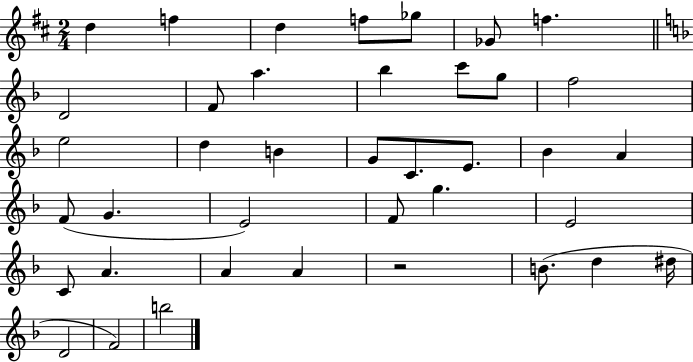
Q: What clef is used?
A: treble